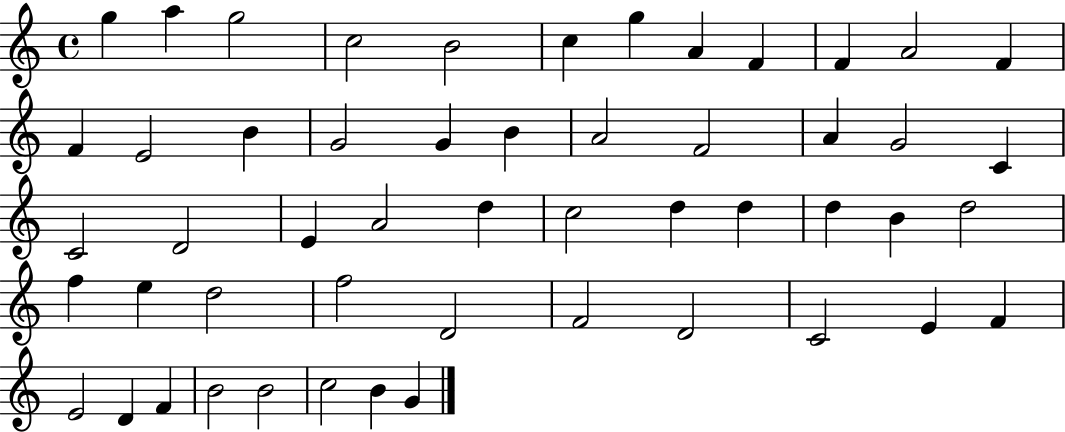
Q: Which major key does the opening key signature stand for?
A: C major